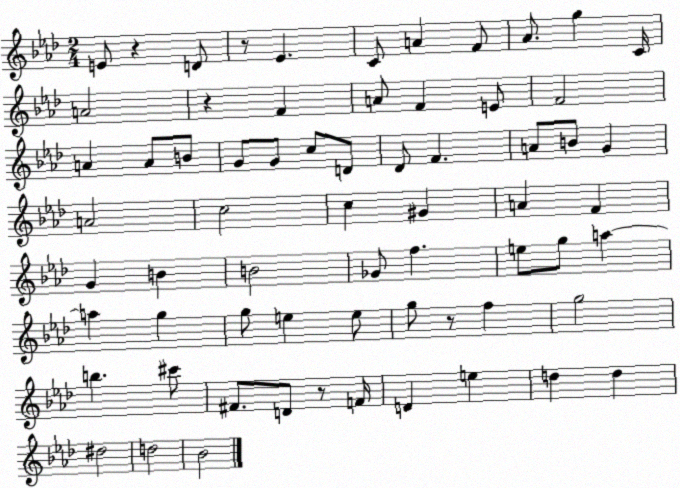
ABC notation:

X:1
T:
M:2/4
L:1/8
K:Ab
=E z2 =D | z E3 | C =A2 F | A3/2 g2 C/2 |
=A4 | z2 F2 | =A F2 =E | F4 |
=A2 =A =B | G G c =D | D F3 | =A =B G2 |
=A4 | c4 | c2 ^G2 | =A2 F2 |
G2 =B2 | =B4 | _G f3 | =e g =a2- |
=a2 g2 | g =e2 =e | g z f2 | g4 |
=b3 ^c' | ^F3/2 =D z =F/2 | =D2 =e2 | =d2 =d2 |
^d4 | =d4 | B4 |]